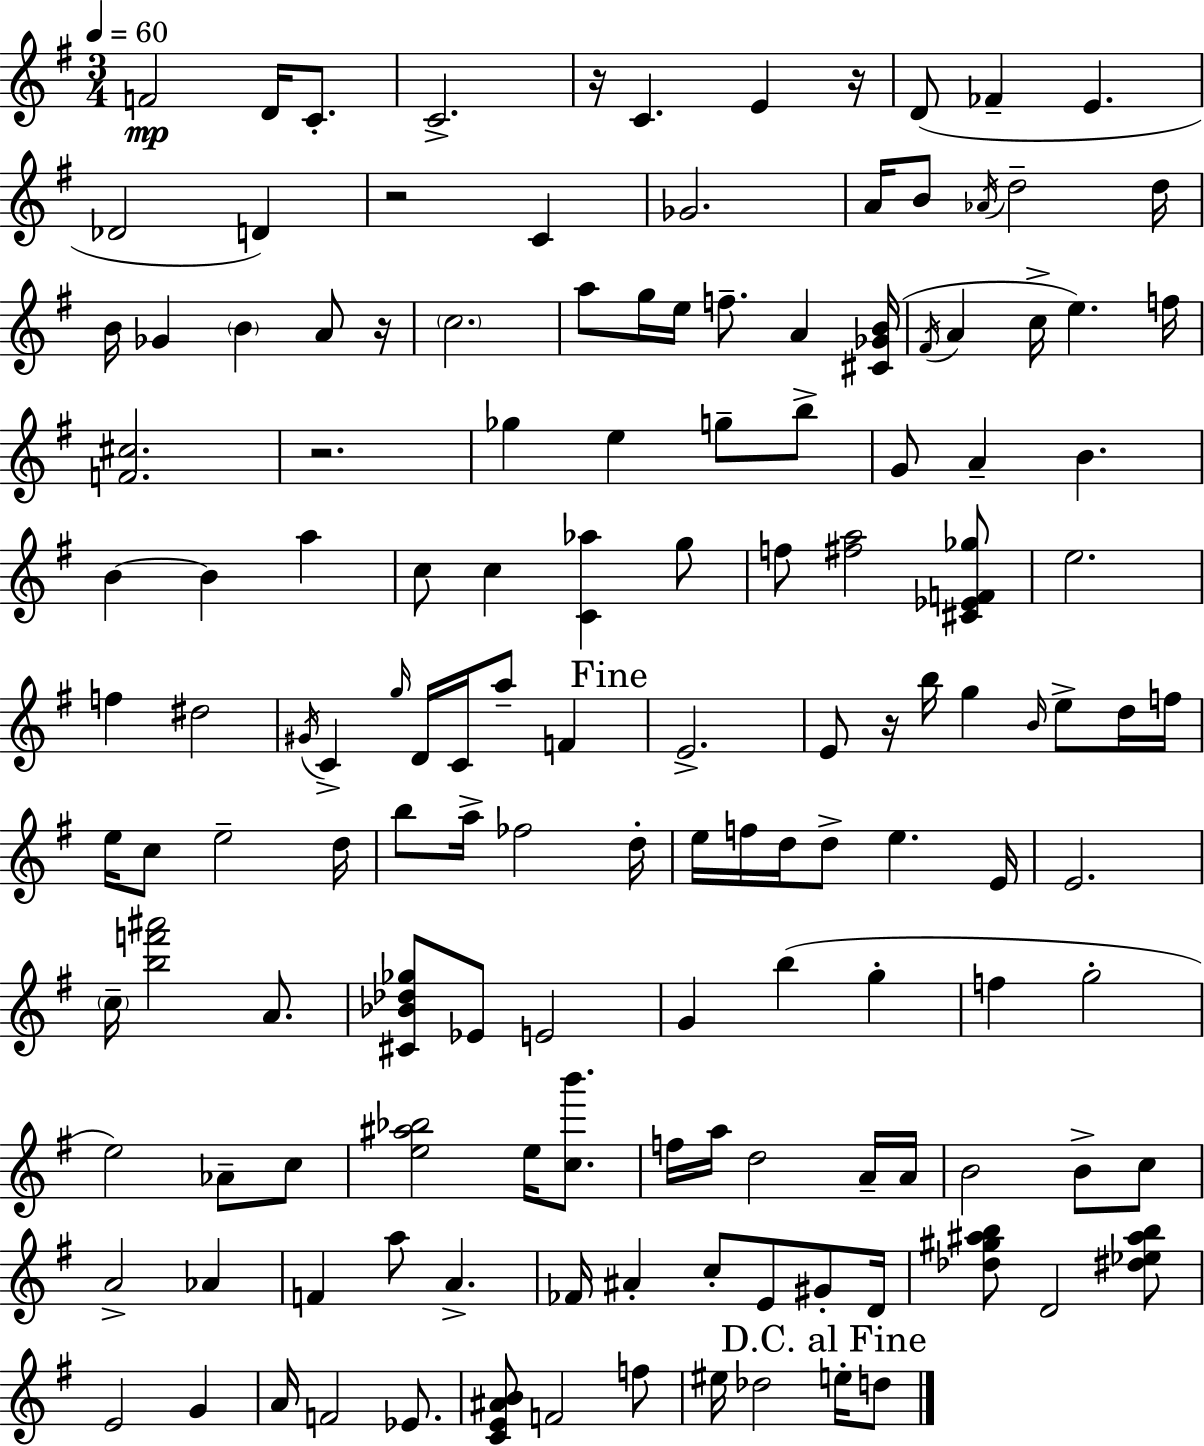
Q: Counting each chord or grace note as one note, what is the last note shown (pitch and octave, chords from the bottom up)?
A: D5